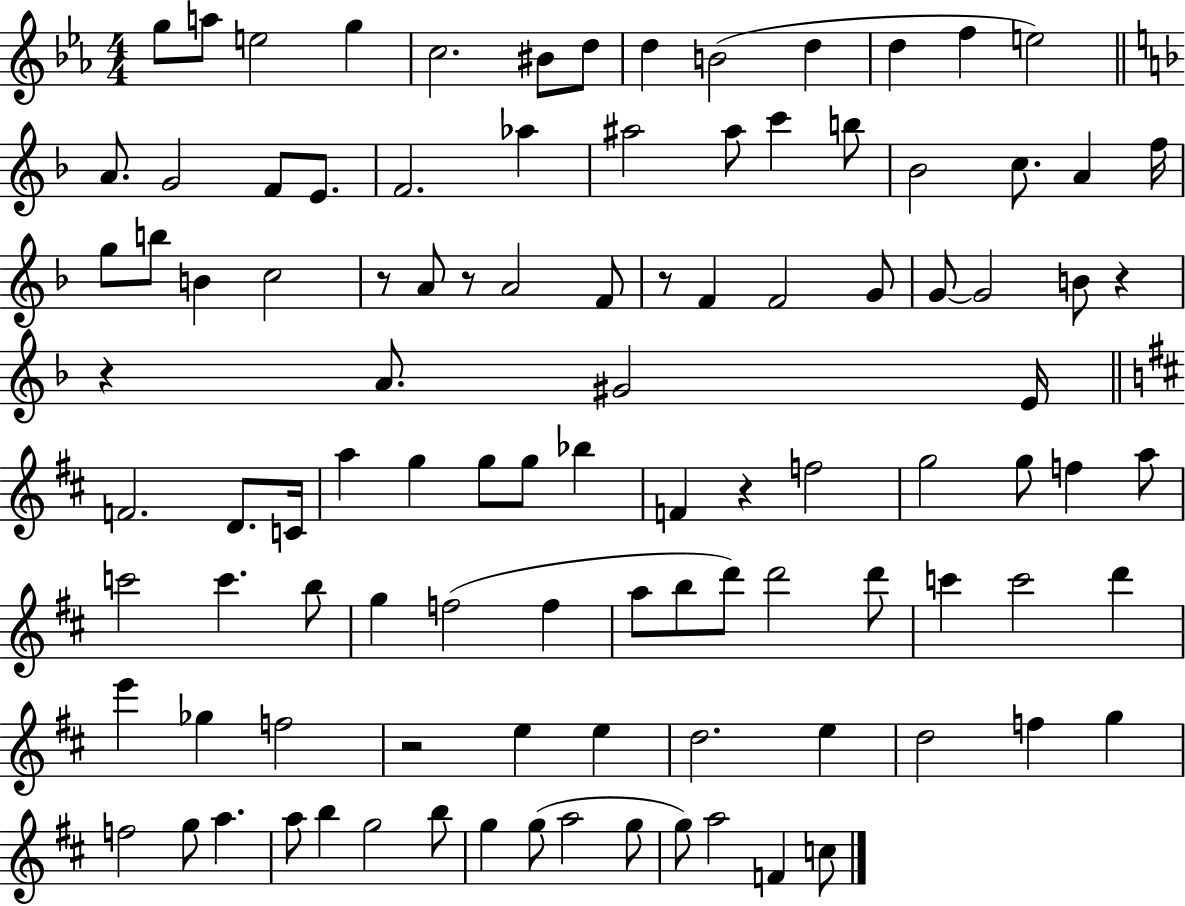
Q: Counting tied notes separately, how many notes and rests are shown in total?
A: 103